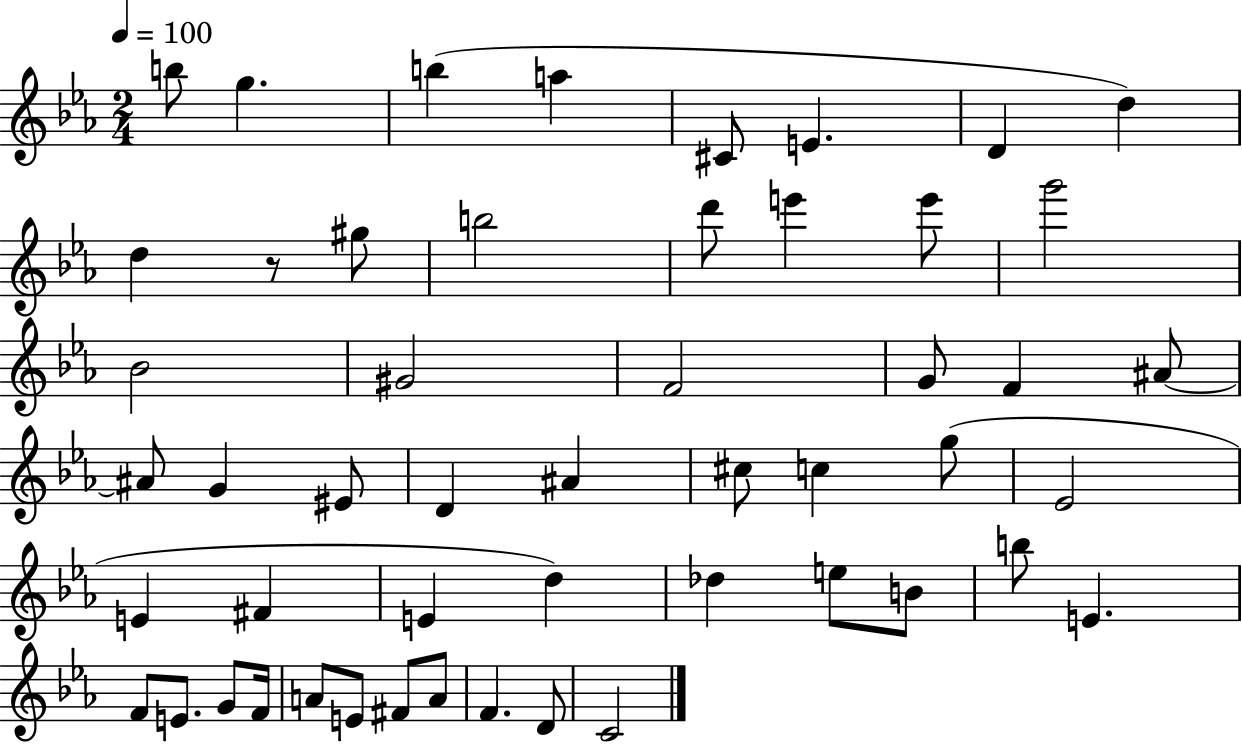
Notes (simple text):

B5/e G5/q. B5/q A5/q C#4/e E4/q. D4/q D5/q D5/q R/e G#5/e B5/h D6/e E6/q E6/e G6/h Bb4/h G#4/h F4/h G4/e F4/q A#4/e A#4/e G4/q E#4/e D4/q A#4/q C#5/e C5/q G5/e Eb4/h E4/q F#4/q E4/q D5/q Db5/q E5/e B4/e B5/e E4/q. F4/e E4/e. G4/e F4/s A4/e E4/e F#4/e A4/e F4/q. D4/e C4/h